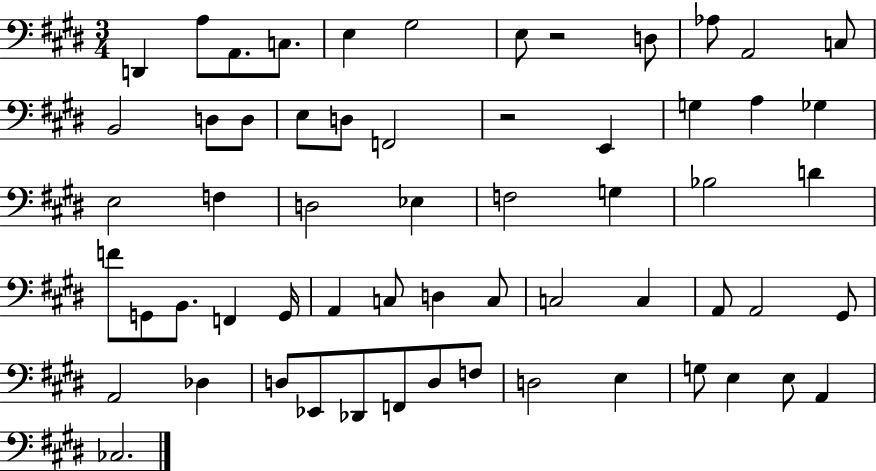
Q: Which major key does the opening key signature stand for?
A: E major